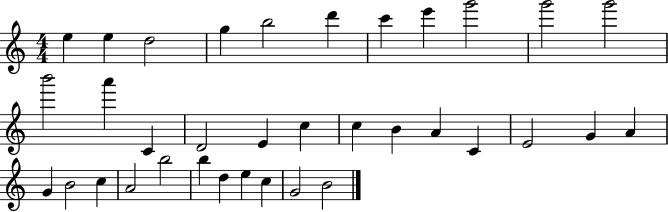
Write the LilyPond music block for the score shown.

{
  \clef treble
  \numericTimeSignature
  \time 4/4
  \key c \major
  e''4 e''4 d''2 | g''4 b''2 d'''4 | c'''4 e'''4 g'''2 | g'''2 g'''2 | \break b'''2 a'''4 c'4 | d'2 e'4 c''4 | c''4 b'4 a'4 c'4 | e'2 g'4 a'4 | \break g'4 b'2 c''4 | a'2 b''2 | b''4 d''4 e''4 c''4 | g'2 b'2 | \break \bar "|."
}